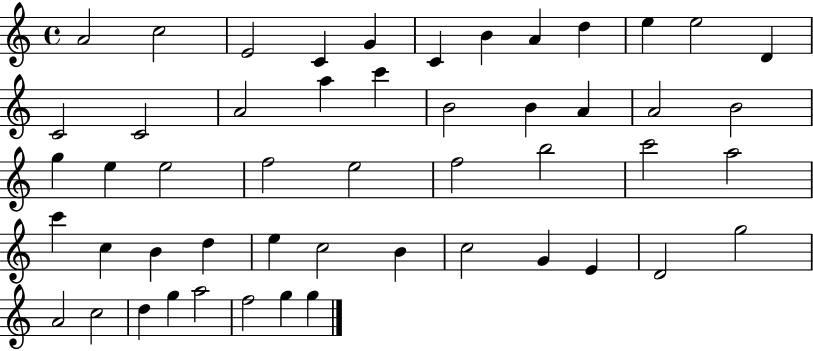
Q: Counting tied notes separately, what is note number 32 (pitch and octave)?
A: C6